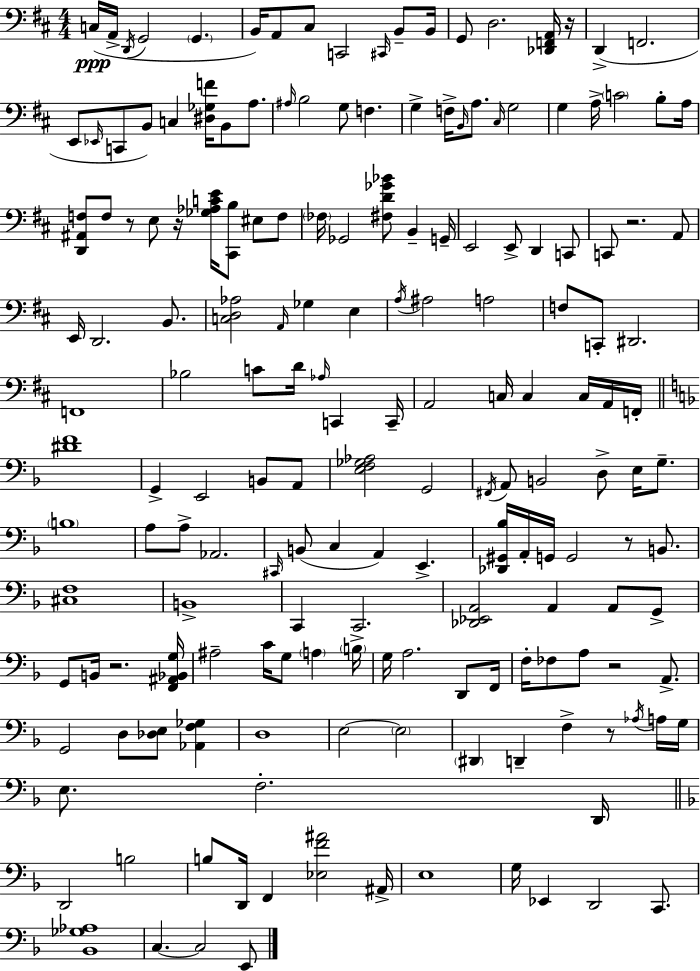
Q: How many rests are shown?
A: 8